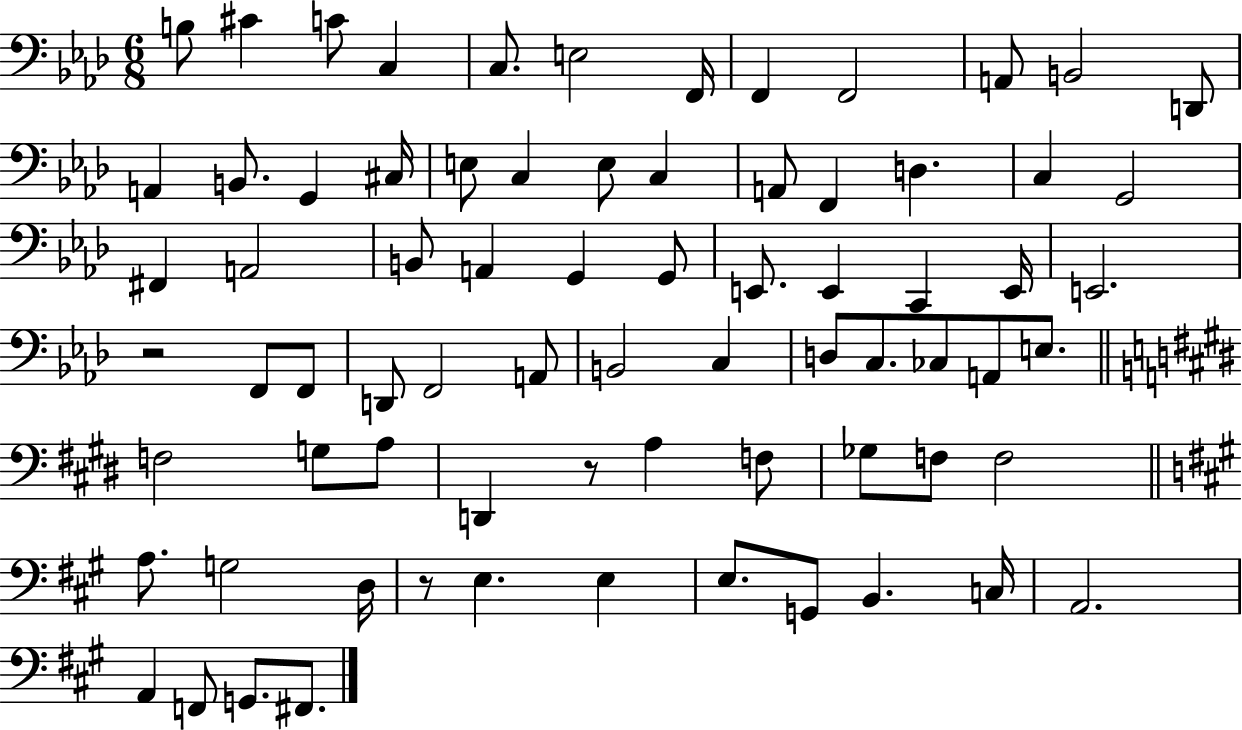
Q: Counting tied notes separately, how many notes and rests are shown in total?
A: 74